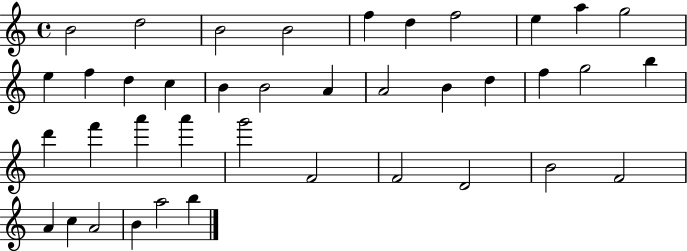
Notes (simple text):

B4/h D5/h B4/h B4/h F5/q D5/q F5/h E5/q A5/q G5/h E5/q F5/q D5/q C5/q B4/q B4/h A4/q A4/h B4/q D5/q F5/q G5/h B5/q D6/q F6/q A6/q A6/q G6/h F4/h F4/h D4/h B4/h F4/h A4/q C5/q A4/h B4/q A5/h B5/q